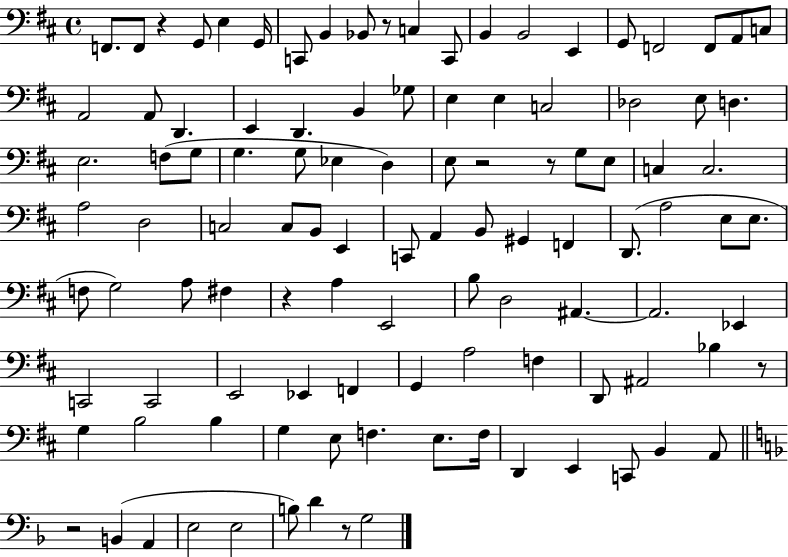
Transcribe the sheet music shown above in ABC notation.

X:1
T:
M:C
L:1/8
K:D clef=bass
=F,,3/2 =F,, z2 G,, E,2 G,,/2 | =C,, B,,2 _B,, z =C,2 =C,, | B,,2 B,,4 E,,2 | G,, =F,,4 =F,, A,, =C, |
A,,4 A,, D,,3 | E,,2 D,,3 B,,2 _G, | E,2 E,2 =C,4 | _D,4 E, =D,3 |
E,6 (=F, G, | G,3 G, _E,2 D,2) | E, z4 z G, E, | =C,2 =C,6 |
A,4 D,4 | =C,4 =C, B,, E,,2 | =C,, A,,2 B,, ^G,,2 =F,,2 | (D,,3/2 A,4 E, E,3/2 |
=F, G,4) A, ^F,2 | z2 A,2 E,,4 | B, D,4 ^A,,3- | ^A,,6 _E,,2 |
=C,,4 =C,,4 | E,,4 _E,,2 =F,,2 | G,,2 A,4 =F,2 | D,, ^A,,4 _B,2 z |
G,2 B,4 B,2 | G,2 E, =F,3 E,3/2 =F,/2 | D,,2 E,,2 =C,, B,,2 A,, ||
K:F clef=bass
z4 (=B,,2 A,,2 | E,4 E,4 | =B,) D2 z G,4 |]